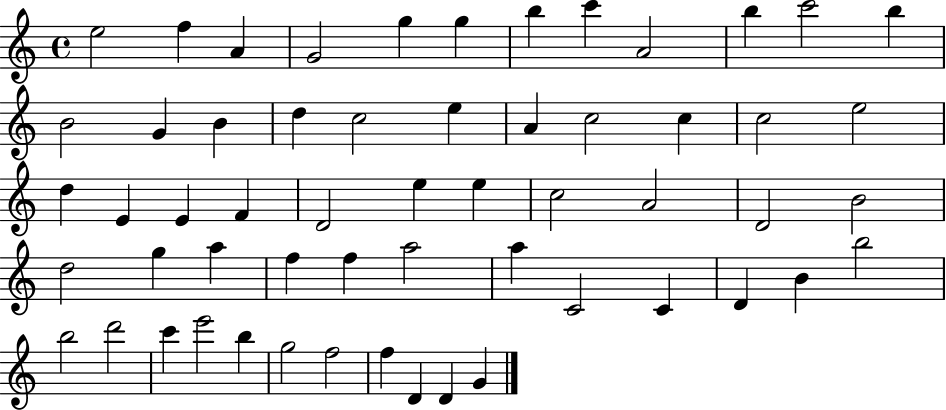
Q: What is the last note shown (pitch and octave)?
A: G4